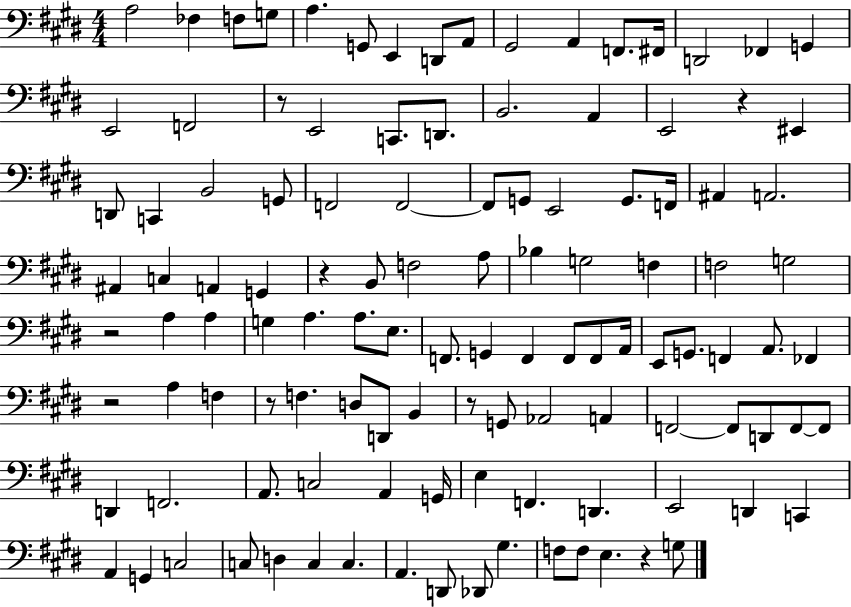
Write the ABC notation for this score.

X:1
T:
M:4/4
L:1/8
K:E clef=bass
A,4 _F,2 =F, =G, | A,3 =G,, E,,2 =D,, A,, | G,,4 A,,2 =F,,3/2 ^F,,/2 | =D,,4 _F,,2 =G,,2 |
E,,4 =F,,4 | z E,,4 =C,,3/2 =D,,3/2 | B,,6 A,,2 | E,,4 z2 ^E,,2 |
=D,, =C,,2 B,,4 =G,, | =F,,4 =F,,4- | =F,, =G,, E,,4 =G,,3/2 =F,,/2 | ^A,,2 =A,,6 |
^A,,2 =C,2 =A,,2 =G,,2 | z2 B,, =F,4 A, | _B,2 =G,4 =F,2 | =F,4 =G,4 |
z4 A,2 A,2 | =G,2 A,3 A,3/2 E,3/2 | =F,,3/2 =G,,2 =F,,2 =F,, =F,, A,,/2 | E,, =G,,3/2 =F,,2 A,,3/2 _F,,2 |
z4 A,2 =F,2 | z =F,3 =D, =D,, B,,2 | z =G,, _A,,4 =A,,2 | =F,,4- =F,, =D,, =F,,- =F,, |
=D,,2 =F,,6 | A,,3/2 =C,4 A,,2 =G,,/2 | E,2 =F,,3 =D,,3 | E,,4 =D,,2 =C,,2 |
A,,2 =G,,2 =C,4 | =C, =D,2 =C,2 =C,3 | A,,3 =D,, _D,, G,3 | =F, =F, E,3 z2 =G, |]